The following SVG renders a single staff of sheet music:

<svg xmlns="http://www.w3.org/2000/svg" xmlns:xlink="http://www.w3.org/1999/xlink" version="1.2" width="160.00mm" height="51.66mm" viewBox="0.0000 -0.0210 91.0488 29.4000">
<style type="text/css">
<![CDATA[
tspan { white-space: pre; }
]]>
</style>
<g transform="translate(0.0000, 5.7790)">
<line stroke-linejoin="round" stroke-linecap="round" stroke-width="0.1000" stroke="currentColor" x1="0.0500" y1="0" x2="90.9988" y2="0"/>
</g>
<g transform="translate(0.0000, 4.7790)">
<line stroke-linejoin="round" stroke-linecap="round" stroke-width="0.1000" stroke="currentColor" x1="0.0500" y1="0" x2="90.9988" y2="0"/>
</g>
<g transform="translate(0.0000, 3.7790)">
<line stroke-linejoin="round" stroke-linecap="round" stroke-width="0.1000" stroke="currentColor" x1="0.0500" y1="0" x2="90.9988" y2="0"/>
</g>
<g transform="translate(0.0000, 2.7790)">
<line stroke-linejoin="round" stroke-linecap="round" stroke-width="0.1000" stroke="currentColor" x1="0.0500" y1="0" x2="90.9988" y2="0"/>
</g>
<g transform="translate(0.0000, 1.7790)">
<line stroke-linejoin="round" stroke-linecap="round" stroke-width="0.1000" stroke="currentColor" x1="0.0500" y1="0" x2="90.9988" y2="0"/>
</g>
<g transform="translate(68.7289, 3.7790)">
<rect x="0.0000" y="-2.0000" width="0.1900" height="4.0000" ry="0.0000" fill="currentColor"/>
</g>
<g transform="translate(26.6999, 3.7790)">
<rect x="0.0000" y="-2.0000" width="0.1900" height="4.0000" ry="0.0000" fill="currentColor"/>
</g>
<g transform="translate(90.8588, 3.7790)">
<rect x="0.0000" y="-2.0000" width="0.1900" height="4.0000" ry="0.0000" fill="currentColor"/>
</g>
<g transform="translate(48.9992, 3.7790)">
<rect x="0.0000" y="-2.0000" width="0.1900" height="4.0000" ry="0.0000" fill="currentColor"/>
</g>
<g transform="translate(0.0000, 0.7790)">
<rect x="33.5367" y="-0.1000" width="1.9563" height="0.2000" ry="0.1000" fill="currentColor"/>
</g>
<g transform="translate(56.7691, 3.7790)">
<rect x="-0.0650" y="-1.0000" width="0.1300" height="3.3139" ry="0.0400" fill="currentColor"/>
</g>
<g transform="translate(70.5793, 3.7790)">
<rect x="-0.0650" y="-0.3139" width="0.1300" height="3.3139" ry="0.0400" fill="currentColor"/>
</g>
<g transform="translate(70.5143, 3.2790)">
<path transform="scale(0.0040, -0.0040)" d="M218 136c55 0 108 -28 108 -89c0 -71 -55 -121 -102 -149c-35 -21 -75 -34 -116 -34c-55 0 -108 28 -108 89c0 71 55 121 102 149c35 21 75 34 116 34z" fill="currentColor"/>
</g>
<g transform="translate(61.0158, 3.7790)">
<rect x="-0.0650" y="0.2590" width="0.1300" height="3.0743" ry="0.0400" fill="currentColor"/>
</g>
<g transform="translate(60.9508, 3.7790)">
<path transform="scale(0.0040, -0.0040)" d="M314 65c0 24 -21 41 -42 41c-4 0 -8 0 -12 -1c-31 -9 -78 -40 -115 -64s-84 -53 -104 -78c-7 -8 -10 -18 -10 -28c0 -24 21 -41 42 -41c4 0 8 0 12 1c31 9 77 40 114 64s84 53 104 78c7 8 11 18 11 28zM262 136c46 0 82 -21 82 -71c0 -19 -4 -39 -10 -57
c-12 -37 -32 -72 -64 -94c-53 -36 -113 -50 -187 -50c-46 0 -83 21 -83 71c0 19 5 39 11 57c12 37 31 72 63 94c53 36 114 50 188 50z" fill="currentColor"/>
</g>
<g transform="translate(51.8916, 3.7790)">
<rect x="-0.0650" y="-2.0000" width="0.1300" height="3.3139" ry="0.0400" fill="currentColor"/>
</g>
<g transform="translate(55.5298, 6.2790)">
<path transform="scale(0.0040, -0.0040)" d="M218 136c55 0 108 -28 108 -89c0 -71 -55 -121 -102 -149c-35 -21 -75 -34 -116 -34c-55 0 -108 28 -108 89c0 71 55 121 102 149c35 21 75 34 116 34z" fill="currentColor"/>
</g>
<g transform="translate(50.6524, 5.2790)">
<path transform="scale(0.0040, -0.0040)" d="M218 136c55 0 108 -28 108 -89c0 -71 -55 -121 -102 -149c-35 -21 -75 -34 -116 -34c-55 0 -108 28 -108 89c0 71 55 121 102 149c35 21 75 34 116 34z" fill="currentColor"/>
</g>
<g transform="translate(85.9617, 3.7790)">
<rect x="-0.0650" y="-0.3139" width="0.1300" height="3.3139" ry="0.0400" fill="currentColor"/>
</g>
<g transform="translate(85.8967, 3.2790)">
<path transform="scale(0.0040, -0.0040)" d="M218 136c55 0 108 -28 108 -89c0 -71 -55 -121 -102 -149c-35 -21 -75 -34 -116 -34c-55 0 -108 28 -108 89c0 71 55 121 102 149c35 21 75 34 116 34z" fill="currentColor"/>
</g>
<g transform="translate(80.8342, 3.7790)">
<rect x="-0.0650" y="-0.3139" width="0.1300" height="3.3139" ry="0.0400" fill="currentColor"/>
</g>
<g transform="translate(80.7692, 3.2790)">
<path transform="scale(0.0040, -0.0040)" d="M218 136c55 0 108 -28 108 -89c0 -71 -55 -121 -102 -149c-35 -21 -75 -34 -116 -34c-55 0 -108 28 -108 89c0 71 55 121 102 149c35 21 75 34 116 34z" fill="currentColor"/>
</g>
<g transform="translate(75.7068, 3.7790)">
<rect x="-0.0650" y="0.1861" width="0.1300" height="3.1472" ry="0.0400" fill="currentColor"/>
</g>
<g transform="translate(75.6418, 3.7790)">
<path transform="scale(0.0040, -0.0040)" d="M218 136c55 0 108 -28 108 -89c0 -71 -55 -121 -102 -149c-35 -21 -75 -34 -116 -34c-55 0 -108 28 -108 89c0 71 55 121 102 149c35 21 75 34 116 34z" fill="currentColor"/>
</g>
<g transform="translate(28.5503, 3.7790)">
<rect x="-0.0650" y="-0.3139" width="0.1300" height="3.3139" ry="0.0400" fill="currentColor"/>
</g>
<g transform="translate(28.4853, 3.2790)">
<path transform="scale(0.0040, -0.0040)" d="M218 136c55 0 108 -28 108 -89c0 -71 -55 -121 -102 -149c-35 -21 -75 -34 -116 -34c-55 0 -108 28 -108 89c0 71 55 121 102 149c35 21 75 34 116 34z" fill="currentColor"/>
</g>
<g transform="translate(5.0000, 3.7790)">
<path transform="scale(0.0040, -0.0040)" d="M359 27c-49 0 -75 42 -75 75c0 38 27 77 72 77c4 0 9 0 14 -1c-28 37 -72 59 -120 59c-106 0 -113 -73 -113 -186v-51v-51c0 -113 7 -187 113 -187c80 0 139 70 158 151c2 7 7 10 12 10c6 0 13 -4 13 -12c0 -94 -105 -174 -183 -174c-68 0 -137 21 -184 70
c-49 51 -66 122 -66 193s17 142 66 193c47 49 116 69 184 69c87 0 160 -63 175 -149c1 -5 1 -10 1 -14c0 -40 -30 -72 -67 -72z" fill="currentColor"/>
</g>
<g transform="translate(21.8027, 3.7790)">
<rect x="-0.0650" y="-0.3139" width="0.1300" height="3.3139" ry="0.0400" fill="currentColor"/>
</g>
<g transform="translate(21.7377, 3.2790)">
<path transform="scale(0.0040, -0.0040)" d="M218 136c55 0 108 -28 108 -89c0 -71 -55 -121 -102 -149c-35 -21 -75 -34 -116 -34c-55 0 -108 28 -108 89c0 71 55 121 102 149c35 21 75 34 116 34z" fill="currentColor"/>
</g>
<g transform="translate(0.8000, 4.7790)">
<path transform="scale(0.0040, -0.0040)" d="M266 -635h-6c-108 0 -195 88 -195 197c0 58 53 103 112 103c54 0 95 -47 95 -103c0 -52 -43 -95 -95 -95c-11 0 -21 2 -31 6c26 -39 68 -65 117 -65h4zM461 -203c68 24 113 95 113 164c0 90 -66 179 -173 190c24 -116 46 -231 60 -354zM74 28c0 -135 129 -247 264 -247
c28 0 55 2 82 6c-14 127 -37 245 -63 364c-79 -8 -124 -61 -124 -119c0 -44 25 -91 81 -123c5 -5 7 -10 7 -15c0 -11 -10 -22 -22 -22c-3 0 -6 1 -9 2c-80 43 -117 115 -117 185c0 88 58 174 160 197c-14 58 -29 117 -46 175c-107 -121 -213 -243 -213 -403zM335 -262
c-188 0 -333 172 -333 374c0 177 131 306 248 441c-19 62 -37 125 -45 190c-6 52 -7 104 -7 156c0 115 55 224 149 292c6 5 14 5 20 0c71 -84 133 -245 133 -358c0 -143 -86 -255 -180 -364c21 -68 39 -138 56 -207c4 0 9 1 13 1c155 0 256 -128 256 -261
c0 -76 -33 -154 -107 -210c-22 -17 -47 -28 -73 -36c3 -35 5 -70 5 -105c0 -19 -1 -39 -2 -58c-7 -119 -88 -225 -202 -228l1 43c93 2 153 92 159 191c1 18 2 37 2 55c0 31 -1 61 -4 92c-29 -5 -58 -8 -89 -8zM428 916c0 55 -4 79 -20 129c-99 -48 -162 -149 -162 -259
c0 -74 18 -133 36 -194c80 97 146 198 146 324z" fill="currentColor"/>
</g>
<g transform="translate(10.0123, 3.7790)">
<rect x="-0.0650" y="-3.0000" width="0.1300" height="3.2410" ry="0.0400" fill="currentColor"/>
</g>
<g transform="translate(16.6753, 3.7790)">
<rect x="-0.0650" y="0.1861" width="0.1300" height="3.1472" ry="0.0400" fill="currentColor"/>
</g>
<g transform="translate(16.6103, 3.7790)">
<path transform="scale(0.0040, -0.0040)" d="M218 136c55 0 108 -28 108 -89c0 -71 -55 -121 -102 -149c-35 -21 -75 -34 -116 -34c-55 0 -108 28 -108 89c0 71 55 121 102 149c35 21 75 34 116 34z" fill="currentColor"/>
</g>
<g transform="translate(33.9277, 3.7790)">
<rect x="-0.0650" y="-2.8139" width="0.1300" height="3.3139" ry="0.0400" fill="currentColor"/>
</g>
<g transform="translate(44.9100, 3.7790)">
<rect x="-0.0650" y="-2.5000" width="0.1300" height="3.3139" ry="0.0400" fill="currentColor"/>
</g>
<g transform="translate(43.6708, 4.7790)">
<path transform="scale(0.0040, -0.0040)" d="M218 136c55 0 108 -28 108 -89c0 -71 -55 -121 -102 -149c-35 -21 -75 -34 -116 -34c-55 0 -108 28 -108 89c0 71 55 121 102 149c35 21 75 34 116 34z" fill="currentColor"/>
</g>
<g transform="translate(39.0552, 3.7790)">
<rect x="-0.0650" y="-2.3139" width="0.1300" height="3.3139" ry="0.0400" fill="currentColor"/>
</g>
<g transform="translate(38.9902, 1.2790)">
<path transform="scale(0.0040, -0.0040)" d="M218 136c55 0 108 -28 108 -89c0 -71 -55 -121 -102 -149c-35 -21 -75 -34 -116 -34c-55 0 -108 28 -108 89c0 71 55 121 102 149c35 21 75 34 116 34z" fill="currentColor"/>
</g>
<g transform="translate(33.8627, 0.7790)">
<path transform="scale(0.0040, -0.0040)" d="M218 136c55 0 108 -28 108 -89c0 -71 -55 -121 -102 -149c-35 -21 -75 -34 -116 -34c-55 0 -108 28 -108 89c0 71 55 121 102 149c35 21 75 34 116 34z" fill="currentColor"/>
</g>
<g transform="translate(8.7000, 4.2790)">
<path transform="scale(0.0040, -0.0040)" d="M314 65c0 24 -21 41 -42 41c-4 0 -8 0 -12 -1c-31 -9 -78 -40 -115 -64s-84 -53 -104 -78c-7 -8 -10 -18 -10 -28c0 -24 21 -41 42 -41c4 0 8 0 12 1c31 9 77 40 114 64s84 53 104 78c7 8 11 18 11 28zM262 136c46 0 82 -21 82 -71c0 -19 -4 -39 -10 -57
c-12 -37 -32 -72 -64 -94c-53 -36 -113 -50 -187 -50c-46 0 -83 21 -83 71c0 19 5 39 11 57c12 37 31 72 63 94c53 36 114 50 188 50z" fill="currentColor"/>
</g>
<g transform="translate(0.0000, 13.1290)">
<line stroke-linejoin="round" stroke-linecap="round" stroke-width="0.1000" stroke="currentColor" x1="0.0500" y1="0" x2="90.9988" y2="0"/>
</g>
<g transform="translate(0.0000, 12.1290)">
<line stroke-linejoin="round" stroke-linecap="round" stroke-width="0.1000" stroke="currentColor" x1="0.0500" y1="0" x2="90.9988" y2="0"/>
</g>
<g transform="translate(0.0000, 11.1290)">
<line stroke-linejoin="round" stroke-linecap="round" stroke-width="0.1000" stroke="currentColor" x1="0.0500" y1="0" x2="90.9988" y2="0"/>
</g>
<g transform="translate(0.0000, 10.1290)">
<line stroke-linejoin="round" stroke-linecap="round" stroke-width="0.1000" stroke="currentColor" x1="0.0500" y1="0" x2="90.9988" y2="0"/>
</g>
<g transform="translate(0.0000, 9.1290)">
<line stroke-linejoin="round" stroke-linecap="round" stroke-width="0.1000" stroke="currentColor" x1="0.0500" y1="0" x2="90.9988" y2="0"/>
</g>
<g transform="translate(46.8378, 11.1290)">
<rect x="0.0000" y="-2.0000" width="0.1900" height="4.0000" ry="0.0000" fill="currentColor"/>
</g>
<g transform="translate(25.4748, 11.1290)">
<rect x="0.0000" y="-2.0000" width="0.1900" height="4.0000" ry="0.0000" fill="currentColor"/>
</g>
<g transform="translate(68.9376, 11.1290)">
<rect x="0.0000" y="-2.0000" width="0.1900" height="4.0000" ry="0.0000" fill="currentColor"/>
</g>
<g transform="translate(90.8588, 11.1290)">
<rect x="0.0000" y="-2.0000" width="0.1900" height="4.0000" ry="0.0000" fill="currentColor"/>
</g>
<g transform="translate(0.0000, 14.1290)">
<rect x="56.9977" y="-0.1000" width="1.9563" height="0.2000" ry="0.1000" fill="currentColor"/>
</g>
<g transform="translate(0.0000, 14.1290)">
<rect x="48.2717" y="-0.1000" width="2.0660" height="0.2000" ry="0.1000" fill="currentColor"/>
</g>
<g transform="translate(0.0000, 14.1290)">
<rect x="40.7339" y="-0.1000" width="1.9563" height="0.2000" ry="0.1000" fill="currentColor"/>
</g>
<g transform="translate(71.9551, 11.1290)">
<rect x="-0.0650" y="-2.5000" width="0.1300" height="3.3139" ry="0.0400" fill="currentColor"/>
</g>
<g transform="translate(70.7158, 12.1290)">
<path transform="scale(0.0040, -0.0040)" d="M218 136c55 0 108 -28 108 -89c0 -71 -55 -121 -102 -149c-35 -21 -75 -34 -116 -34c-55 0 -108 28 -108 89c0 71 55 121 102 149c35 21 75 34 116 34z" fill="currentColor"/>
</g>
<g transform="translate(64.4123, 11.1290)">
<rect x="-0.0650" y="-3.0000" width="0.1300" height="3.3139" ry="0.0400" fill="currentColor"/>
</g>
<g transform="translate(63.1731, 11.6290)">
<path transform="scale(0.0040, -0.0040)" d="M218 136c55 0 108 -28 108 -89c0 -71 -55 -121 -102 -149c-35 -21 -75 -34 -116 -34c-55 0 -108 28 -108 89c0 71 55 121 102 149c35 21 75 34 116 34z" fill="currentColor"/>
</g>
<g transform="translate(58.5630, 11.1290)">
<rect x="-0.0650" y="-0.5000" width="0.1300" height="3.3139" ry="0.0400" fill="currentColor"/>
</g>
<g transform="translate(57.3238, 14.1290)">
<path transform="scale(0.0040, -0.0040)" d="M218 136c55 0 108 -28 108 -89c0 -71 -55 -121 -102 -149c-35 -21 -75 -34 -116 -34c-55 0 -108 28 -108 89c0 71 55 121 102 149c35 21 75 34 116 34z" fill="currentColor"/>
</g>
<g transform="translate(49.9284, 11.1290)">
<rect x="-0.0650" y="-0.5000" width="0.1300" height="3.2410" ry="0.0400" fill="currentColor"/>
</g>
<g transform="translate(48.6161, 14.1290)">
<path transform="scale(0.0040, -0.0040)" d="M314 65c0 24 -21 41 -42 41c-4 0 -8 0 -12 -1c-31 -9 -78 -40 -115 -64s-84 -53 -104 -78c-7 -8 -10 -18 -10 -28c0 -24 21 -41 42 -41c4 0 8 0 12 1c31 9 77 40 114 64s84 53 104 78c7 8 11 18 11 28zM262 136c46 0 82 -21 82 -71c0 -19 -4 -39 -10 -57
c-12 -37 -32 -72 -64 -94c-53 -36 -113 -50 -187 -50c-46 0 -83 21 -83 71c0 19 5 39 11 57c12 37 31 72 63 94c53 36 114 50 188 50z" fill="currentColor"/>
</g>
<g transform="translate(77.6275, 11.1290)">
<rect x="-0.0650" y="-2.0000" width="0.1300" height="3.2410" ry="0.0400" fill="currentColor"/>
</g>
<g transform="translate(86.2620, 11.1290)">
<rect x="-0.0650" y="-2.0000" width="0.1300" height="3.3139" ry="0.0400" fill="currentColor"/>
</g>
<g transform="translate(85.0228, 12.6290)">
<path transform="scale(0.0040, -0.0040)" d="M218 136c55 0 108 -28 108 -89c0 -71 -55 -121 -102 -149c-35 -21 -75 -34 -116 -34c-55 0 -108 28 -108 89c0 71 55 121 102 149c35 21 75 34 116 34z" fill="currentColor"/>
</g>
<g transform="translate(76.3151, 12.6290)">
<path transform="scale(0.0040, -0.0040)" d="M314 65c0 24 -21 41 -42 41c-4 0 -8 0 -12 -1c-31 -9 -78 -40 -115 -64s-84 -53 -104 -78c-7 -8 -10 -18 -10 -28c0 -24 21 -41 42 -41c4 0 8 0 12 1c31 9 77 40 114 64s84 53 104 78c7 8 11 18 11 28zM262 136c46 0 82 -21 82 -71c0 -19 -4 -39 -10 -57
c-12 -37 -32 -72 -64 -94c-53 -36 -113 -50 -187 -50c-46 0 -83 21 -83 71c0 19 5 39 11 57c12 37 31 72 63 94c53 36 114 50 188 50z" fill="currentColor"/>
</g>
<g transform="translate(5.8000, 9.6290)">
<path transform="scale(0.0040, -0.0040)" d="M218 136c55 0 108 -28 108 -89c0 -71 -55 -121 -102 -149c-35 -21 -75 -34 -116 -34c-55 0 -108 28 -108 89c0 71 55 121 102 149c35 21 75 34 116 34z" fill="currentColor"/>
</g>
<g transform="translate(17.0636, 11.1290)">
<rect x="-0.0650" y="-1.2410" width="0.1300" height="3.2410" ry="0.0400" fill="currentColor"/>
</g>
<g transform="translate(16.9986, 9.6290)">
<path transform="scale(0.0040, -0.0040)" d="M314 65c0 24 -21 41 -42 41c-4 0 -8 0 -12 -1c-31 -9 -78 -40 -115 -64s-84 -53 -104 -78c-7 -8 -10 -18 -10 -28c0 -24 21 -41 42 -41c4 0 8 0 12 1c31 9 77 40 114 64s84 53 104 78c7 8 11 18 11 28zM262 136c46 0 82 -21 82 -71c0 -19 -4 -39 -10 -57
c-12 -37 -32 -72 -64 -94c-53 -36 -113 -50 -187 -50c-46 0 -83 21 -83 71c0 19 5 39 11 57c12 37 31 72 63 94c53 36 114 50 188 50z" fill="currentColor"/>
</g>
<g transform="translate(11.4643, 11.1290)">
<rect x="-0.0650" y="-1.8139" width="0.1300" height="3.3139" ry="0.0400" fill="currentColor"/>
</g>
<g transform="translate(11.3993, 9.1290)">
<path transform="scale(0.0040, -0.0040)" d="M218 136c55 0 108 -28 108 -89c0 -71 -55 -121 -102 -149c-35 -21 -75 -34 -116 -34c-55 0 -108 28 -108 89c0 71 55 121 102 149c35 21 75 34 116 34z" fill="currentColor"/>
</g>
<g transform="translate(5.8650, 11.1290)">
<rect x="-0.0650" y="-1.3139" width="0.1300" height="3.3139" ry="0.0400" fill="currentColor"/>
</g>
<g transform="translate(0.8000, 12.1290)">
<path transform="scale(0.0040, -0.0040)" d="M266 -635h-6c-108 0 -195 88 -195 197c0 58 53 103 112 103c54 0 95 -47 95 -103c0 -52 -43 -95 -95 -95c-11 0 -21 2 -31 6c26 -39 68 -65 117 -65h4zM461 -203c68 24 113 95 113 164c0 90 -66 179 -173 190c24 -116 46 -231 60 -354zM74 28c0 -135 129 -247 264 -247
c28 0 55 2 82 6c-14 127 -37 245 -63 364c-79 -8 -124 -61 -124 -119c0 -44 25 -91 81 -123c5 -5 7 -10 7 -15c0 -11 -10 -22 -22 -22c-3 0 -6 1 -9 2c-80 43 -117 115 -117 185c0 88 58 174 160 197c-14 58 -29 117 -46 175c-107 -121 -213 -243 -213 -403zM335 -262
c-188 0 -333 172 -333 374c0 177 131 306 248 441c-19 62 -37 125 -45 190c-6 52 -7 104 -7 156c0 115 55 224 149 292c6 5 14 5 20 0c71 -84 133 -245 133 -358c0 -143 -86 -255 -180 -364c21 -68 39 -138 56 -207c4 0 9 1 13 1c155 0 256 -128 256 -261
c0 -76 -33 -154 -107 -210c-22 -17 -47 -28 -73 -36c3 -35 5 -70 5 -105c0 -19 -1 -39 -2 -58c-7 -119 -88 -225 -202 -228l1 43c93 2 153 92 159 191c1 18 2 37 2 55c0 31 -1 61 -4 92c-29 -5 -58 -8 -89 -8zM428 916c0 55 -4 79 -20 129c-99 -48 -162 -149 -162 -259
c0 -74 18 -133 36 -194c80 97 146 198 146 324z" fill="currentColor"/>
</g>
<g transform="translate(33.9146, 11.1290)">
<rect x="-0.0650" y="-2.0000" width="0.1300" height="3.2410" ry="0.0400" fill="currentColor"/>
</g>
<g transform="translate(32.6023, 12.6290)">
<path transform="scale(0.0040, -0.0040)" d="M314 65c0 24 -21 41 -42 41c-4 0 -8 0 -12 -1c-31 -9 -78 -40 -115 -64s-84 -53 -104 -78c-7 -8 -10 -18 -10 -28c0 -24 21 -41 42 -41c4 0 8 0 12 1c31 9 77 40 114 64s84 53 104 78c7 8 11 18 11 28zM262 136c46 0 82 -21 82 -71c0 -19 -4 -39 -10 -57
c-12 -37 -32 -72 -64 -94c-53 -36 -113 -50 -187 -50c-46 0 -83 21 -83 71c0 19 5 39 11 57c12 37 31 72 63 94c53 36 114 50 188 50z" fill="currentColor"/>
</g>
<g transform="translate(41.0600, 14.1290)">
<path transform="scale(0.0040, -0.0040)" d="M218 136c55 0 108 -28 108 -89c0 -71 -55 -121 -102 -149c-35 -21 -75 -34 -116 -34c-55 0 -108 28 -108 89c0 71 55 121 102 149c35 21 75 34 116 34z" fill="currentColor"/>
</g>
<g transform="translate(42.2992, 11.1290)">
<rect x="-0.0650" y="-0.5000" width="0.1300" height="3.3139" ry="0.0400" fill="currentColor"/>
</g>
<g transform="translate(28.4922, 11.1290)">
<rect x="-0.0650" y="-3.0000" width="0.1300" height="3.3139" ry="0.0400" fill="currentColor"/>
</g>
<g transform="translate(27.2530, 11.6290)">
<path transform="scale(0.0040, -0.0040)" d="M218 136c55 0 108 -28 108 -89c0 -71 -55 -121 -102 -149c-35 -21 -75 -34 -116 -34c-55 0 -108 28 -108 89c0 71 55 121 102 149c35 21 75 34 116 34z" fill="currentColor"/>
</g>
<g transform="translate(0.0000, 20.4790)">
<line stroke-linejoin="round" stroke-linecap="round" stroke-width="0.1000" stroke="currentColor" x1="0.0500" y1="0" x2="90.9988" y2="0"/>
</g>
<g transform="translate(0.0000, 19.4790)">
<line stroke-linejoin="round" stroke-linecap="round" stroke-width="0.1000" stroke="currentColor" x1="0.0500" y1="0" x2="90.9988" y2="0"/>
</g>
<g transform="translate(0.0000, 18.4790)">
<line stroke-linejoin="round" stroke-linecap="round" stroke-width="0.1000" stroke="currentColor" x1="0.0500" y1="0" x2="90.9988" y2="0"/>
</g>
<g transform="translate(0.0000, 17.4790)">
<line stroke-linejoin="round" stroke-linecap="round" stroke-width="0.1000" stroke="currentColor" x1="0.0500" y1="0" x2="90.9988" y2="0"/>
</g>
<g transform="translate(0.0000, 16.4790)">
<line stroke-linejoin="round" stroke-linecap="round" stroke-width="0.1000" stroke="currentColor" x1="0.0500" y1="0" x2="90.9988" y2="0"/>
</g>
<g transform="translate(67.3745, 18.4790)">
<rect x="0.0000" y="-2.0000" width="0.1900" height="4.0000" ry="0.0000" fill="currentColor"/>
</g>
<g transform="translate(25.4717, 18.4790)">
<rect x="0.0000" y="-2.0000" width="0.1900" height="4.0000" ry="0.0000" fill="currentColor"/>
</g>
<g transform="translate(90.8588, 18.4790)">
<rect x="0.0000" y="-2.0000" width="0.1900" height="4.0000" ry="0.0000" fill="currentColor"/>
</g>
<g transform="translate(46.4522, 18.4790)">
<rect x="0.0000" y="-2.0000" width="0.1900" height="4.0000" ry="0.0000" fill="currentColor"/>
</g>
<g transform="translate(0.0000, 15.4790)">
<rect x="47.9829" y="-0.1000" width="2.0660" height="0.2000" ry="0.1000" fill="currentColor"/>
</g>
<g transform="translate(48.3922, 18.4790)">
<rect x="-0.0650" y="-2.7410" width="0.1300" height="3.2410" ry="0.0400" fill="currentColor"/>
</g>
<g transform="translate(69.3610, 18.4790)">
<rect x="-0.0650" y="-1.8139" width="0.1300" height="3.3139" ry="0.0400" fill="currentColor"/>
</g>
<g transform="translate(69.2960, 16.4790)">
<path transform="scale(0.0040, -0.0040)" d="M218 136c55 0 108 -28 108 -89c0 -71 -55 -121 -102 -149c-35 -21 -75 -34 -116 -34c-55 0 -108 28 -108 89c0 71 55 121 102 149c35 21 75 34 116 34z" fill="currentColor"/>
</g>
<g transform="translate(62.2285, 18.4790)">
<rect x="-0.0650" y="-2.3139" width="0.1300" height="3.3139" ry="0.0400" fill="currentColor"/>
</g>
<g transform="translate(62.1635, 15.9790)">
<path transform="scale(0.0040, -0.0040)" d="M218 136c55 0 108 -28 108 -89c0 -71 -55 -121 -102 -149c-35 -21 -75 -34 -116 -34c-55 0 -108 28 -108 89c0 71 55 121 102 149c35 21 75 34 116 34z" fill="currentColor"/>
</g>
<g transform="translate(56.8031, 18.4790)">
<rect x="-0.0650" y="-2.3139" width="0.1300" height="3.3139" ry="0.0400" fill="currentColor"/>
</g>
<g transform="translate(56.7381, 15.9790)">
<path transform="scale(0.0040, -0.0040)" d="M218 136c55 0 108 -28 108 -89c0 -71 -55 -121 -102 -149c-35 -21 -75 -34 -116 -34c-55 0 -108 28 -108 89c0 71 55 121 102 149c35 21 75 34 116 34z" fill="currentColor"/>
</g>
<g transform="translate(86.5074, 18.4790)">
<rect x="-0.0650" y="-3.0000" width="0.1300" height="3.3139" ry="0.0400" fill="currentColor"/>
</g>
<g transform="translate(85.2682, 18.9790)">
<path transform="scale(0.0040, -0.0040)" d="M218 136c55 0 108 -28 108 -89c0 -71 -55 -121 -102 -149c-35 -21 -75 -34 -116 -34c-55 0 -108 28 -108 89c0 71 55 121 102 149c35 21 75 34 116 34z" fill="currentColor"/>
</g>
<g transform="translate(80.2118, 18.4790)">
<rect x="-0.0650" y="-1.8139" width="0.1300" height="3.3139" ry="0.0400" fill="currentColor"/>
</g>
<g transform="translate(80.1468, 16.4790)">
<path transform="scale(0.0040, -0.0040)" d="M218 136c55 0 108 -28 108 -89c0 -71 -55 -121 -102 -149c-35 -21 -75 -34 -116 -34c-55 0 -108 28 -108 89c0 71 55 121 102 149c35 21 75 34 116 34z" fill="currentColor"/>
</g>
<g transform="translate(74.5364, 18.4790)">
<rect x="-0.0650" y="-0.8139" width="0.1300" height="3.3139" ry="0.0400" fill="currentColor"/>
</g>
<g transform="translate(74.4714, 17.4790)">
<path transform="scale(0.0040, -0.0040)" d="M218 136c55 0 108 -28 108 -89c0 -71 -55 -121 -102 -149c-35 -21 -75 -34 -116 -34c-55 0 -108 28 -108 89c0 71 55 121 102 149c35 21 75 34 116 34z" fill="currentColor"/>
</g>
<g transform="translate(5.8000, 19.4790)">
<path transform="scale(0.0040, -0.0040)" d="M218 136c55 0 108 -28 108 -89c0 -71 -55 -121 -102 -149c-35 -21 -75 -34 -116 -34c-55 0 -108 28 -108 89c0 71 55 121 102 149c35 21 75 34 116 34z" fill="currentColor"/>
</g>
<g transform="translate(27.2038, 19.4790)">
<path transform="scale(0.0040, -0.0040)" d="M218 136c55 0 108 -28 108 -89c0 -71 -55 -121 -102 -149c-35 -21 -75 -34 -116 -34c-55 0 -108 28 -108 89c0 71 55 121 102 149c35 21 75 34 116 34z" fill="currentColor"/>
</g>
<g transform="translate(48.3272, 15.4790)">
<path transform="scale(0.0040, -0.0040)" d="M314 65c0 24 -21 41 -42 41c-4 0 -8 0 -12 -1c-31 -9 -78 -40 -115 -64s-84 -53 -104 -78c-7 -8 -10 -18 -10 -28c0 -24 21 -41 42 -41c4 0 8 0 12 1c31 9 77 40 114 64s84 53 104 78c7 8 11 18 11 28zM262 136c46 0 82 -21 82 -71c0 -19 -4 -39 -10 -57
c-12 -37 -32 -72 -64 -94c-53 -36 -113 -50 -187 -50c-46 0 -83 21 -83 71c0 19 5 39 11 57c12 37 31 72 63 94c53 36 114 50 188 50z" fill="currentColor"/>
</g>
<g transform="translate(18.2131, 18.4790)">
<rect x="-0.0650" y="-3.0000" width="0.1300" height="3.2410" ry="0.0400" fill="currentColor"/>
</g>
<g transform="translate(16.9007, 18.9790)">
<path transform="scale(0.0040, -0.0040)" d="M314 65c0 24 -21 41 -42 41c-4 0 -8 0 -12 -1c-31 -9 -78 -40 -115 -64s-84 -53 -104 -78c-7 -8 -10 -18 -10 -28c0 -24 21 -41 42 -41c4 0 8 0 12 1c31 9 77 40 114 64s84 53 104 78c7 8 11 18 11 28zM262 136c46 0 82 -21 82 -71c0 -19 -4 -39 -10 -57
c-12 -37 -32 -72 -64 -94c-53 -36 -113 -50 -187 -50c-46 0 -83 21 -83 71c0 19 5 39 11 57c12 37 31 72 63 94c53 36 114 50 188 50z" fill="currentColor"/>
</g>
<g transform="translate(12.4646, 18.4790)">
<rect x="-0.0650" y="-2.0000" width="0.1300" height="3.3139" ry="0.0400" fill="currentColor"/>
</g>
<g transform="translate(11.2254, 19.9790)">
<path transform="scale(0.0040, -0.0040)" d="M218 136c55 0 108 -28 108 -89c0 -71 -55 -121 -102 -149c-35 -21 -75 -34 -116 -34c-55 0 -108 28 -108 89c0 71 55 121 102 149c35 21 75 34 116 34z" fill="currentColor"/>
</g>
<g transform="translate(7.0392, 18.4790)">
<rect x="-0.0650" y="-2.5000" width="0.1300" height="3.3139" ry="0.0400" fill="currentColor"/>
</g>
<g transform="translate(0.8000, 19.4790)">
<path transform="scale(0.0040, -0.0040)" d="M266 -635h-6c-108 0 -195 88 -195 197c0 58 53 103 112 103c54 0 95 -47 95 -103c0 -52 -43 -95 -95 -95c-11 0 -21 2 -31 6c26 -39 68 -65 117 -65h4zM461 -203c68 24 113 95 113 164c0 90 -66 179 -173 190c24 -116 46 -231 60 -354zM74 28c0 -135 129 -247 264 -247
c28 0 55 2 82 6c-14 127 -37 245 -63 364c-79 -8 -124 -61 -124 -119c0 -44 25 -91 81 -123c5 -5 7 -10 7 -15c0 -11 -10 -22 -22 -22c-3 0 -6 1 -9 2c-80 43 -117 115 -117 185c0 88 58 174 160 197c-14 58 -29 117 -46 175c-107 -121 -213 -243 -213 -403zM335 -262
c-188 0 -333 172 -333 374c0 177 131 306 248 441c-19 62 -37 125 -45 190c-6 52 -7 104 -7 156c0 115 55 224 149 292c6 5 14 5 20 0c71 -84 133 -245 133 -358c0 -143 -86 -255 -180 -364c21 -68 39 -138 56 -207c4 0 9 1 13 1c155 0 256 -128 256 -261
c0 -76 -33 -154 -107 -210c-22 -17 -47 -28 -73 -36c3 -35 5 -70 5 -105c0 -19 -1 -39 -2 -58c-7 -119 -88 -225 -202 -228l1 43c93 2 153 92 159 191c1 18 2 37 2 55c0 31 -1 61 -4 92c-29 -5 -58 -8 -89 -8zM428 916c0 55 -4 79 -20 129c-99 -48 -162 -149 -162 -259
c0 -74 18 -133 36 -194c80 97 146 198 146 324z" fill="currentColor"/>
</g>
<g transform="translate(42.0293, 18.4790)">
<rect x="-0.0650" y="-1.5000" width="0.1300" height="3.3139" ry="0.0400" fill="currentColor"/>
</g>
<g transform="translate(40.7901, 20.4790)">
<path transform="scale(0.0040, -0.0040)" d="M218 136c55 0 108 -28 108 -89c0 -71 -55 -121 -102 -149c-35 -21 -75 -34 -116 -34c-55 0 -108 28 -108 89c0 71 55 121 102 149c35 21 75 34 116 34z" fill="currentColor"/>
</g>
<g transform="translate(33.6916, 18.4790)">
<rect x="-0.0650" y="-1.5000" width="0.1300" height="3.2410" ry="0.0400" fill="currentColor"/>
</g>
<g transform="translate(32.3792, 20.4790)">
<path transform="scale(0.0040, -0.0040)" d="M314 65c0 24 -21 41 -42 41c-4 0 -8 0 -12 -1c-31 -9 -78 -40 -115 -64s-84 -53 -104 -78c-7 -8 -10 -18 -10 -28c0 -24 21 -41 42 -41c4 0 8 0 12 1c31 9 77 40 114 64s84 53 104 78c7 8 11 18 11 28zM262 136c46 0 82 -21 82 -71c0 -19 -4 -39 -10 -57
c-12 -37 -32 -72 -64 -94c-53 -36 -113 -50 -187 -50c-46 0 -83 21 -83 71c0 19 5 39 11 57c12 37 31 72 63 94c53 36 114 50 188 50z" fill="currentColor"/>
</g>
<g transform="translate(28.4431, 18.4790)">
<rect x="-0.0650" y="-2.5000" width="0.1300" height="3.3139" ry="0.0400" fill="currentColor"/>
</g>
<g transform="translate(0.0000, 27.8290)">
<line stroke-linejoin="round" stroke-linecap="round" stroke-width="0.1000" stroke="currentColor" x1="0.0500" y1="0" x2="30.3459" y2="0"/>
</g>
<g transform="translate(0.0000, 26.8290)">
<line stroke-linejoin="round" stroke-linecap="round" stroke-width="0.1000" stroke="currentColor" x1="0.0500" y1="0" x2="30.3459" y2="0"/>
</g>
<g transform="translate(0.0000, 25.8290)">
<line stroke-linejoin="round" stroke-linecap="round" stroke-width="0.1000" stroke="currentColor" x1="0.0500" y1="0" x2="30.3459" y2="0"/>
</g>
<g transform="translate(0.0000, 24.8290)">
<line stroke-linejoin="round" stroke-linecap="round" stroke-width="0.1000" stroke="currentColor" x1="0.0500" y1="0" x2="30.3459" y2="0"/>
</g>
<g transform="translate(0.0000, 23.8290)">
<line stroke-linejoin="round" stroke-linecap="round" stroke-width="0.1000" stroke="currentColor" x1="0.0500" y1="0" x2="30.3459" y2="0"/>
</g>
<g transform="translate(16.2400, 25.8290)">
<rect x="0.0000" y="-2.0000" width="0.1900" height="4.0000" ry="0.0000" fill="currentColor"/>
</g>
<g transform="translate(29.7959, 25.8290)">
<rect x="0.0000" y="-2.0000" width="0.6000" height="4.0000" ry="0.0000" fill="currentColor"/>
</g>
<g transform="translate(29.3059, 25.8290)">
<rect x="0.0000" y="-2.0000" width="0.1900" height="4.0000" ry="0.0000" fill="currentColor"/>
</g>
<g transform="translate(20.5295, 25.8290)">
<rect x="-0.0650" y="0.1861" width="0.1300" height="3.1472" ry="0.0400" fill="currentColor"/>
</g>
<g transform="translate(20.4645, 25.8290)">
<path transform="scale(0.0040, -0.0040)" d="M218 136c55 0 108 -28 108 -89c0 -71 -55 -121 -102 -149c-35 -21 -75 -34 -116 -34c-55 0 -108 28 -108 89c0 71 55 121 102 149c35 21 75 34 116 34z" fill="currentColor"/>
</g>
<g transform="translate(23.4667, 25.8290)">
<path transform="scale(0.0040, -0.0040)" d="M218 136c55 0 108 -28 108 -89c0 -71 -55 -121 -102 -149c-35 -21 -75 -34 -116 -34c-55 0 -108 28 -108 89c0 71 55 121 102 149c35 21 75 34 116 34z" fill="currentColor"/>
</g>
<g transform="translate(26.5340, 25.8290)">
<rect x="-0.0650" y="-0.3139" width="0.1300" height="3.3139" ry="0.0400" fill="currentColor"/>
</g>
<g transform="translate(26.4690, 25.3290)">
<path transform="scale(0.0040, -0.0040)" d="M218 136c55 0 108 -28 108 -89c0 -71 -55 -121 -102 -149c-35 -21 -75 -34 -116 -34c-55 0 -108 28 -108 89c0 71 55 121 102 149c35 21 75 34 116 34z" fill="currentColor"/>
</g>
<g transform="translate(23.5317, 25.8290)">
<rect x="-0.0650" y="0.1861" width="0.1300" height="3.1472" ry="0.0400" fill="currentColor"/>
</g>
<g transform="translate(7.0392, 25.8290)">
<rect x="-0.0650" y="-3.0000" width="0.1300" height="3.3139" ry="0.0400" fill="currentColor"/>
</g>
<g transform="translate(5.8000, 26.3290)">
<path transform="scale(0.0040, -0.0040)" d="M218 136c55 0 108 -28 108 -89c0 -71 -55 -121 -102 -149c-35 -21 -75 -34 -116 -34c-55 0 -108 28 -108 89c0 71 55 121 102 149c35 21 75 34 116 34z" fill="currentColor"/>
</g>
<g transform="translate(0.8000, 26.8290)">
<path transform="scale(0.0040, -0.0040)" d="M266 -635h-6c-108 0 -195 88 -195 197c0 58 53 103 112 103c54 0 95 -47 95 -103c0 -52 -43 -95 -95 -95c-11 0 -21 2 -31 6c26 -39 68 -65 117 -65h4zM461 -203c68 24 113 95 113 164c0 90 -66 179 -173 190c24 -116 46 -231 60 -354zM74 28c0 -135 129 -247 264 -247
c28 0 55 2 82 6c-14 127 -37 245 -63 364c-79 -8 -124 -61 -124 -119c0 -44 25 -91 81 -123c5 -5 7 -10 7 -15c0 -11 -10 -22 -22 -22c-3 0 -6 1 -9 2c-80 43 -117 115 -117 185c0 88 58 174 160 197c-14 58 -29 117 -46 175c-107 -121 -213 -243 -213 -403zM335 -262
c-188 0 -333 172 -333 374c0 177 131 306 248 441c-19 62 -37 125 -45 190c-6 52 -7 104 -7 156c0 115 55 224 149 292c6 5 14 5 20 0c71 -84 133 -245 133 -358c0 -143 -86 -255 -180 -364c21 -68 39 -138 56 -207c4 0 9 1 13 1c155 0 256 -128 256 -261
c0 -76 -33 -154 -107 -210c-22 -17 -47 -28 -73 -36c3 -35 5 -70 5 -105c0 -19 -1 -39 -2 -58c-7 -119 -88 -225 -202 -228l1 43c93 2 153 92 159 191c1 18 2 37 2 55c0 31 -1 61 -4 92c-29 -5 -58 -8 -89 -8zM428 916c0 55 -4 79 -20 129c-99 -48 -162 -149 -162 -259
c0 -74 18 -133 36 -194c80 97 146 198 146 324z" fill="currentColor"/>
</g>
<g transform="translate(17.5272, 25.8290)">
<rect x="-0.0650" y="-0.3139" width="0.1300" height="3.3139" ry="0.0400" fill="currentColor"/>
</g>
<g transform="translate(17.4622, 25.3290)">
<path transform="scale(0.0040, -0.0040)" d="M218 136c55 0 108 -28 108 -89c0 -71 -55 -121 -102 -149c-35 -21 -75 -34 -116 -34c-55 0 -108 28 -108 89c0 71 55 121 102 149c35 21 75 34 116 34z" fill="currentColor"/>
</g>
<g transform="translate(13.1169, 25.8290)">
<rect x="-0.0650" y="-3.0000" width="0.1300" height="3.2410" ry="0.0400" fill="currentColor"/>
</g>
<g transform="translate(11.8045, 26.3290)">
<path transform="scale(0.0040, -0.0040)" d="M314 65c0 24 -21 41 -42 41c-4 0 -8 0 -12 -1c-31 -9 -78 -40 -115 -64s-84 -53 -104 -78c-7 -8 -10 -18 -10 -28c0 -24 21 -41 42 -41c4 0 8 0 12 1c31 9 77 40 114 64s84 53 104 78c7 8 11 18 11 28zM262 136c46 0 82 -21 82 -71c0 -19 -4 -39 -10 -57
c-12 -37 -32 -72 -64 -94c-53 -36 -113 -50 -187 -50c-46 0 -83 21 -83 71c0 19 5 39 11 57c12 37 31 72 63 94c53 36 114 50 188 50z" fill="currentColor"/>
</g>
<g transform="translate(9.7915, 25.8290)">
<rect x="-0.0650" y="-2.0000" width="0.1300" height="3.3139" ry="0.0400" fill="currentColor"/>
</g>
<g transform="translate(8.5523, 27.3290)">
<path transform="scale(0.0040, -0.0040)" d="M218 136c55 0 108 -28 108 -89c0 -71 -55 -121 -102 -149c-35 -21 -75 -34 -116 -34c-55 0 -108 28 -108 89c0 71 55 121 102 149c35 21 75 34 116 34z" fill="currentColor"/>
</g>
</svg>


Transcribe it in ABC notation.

X:1
T:
M:C
L:1/8
K:C
A4 B2 c2 | c2 a2 g2 G2 | F2 D2 B4 | c2 B2 c2 c2 |
e2 f2 e4 | A2 F4 C2 | C4 C2 A2 | G2 F4 F2 |
G2 F2 A4 | G2 E4 E2 | a4 g2 g2 | f2 d2 f2 A2 |
A2 F2 A4 | c2 B2 B2 c2 |]